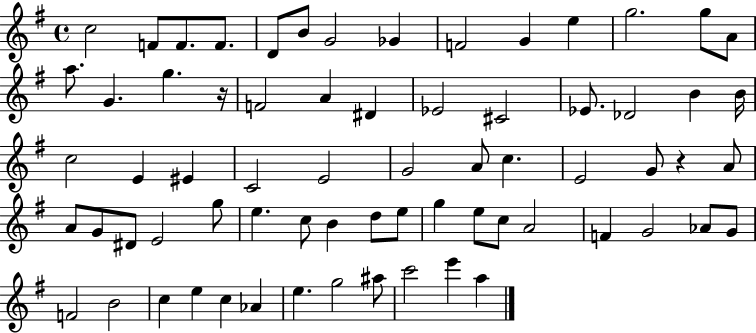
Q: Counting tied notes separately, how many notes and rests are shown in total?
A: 69